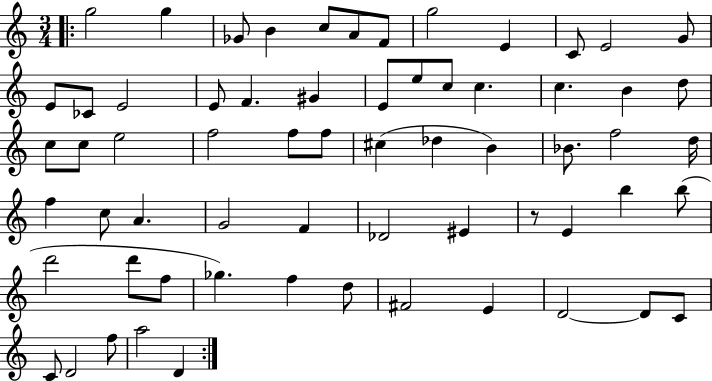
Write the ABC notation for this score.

X:1
T:
M:3/4
L:1/8
K:C
|: g4 g2 | _G B2 c A F | g4 E2 | C E4 G |
E _C E4 | E F3 ^G2 | E e c c3 | c3 B2 d |
c c e4 | f4 f f | (^c2 _d2 B2) | _B3/2 f4 d/2 |
f2 c A3 | G4 F2 | _D4 ^E2 | z E2 b2 (b |
d'4 d' f | _g3) f2 d | ^F4 E2 | D4- D C |
C D4 f | a4 D2 :|